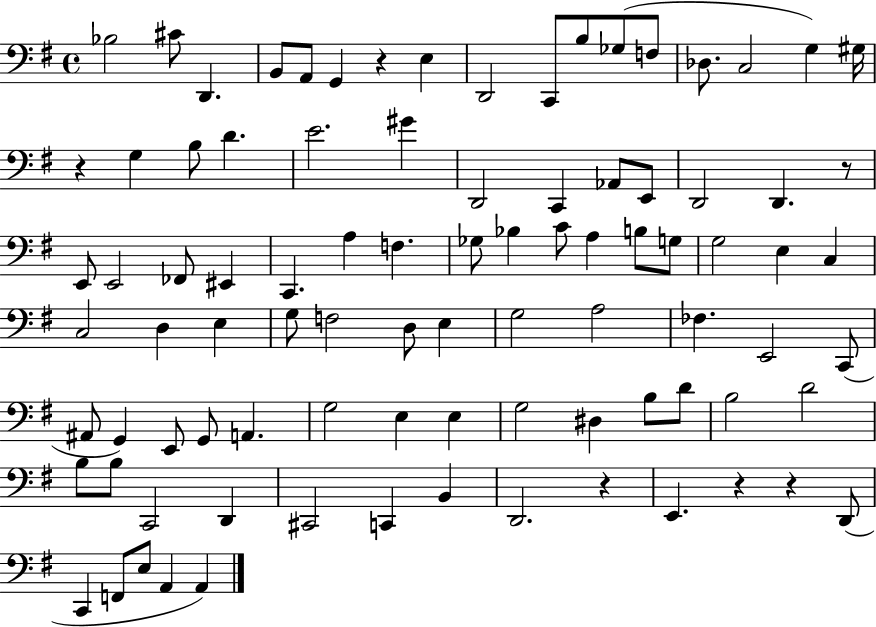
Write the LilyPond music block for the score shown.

{
  \clef bass
  \time 4/4
  \defaultTimeSignature
  \key g \major
  bes2 cis'8 d,4. | b,8 a,8 g,4 r4 e4 | d,2 c,8 b8 ges8( f8 | des8. c2 g4) gis16 | \break r4 g4 b8 d'4. | e'2. gis'4 | d,2 c,4 aes,8 e,8 | d,2 d,4. r8 | \break e,8 e,2 fes,8 eis,4 | c,4. a4 f4. | ges8 bes4 c'8 a4 b8 g8 | g2 e4 c4 | \break c2 d4 e4 | g8 f2 d8 e4 | g2 a2 | fes4. e,2 c,8( | \break ais,8 g,4) e,8 g,8 a,4. | g2 e4 e4 | g2 dis4 b8 d'8 | b2 d'2 | \break b8 b8 c,2 d,4 | cis,2 c,4 b,4 | d,2. r4 | e,4. r4 r4 d,8( | \break c,4 f,8 e8 a,4 a,4) | \bar "|."
}